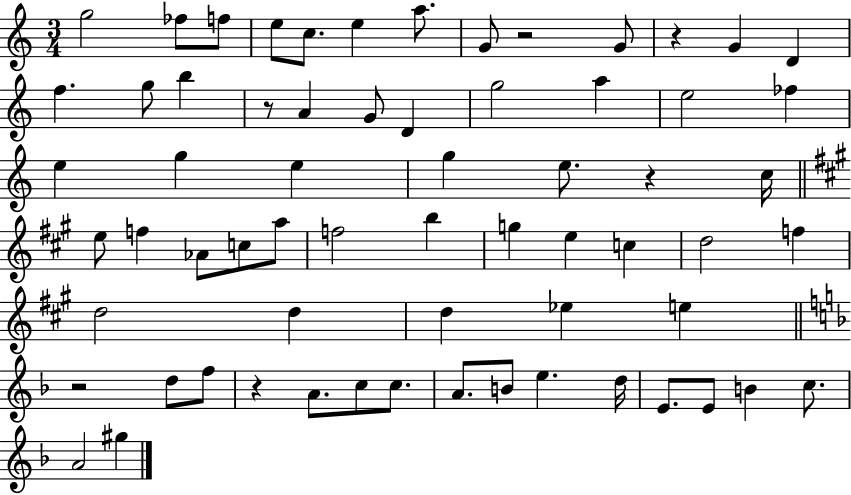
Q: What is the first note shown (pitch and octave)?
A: G5